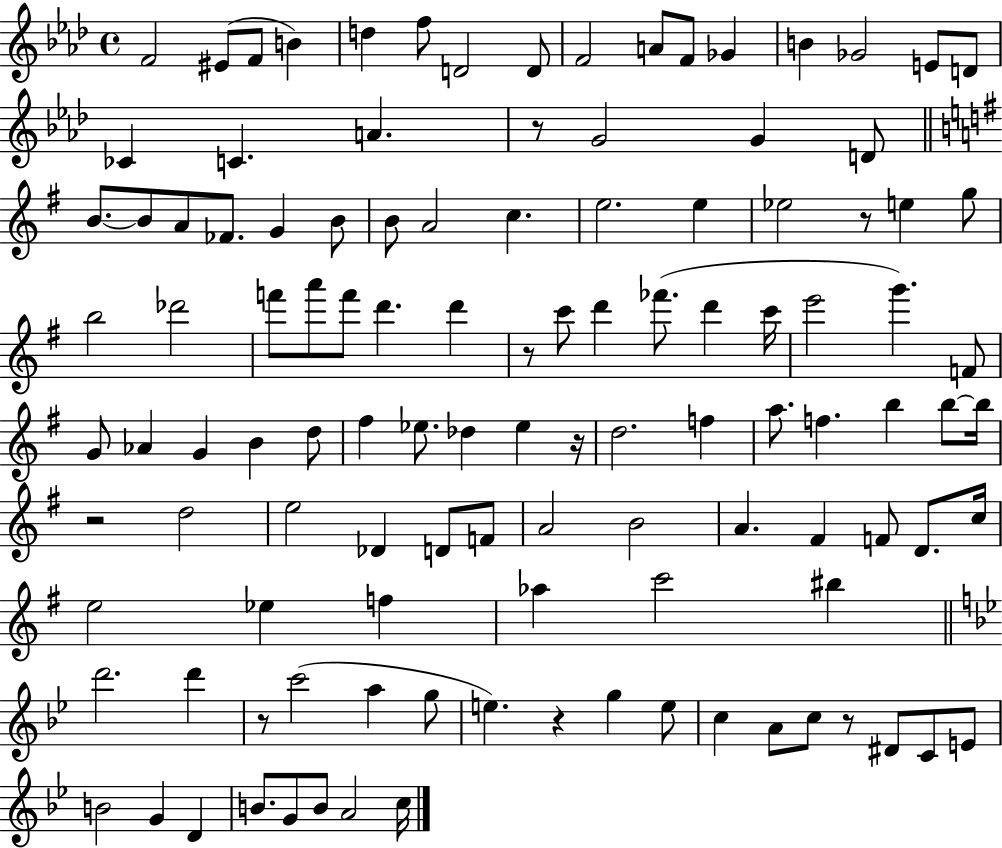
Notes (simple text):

F4/h E#4/e F4/e B4/q D5/q F5/e D4/h D4/e F4/h A4/e F4/e Gb4/q B4/q Gb4/h E4/e D4/e Cb4/q C4/q. A4/q. R/e G4/h G4/q D4/e B4/e. B4/e A4/e Fb4/e. G4/q B4/e B4/e A4/h C5/q. E5/h. E5/q Eb5/h R/e E5/q G5/e B5/h Db6/h F6/e A6/e F6/e D6/q. D6/q R/e C6/e D6/q Fb6/e. D6/q C6/s E6/h G6/q. F4/e G4/e Ab4/q G4/q B4/q D5/e F#5/q Eb5/e. Db5/q Eb5/q R/s D5/h. F5/q A5/e. F5/q. B5/q B5/e B5/s R/h D5/h E5/h Db4/q D4/e F4/e A4/h B4/h A4/q. F#4/q F4/e D4/e. C5/s E5/h Eb5/q F5/q Ab5/q C6/h B#5/q D6/h. D6/q R/e C6/h A5/q G5/e E5/q. R/q G5/q E5/e C5/q A4/e C5/e R/e D#4/e C4/e E4/e B4/h G4/q D4/q B4/e. G4/e B4/e A4/h C5/s